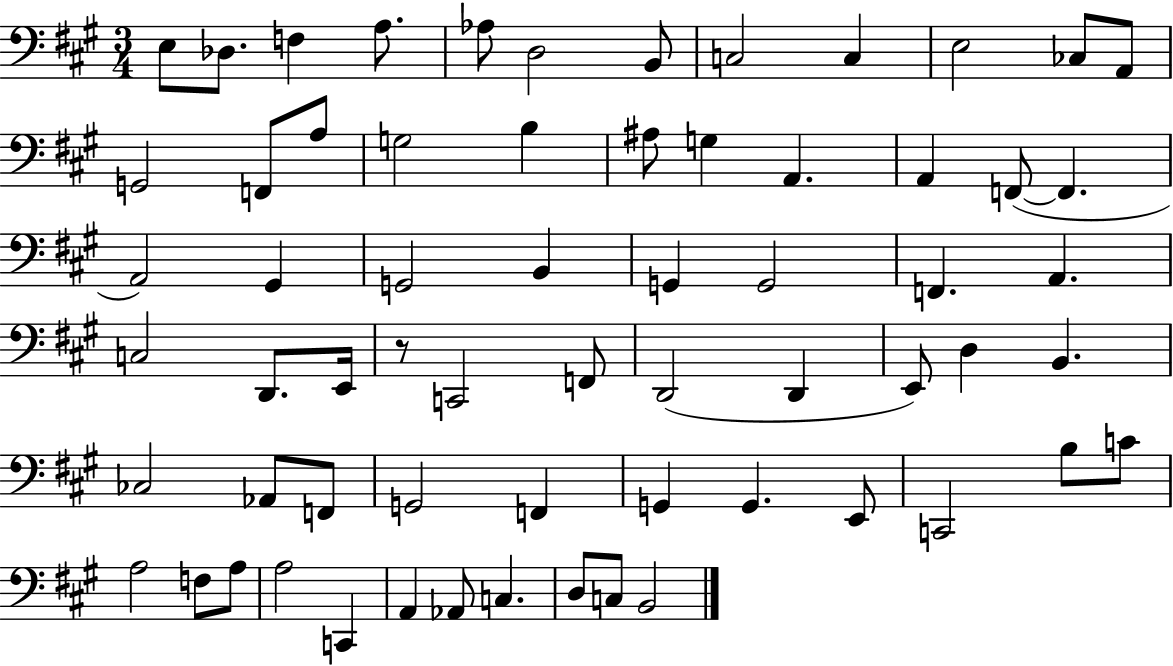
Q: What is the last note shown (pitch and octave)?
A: B2